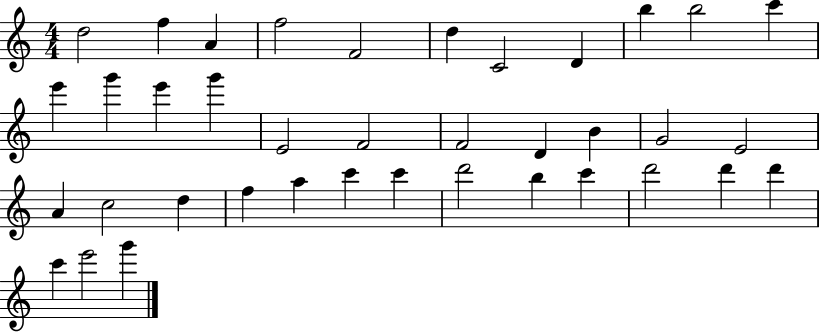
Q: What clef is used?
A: treble